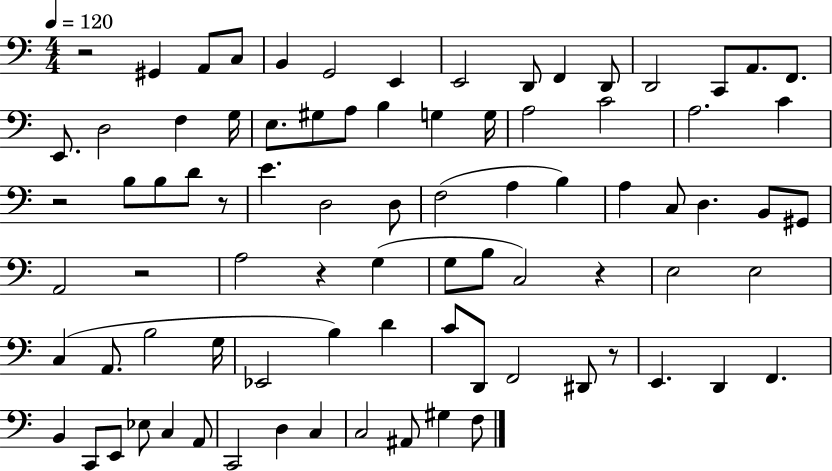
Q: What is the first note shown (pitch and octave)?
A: G#2